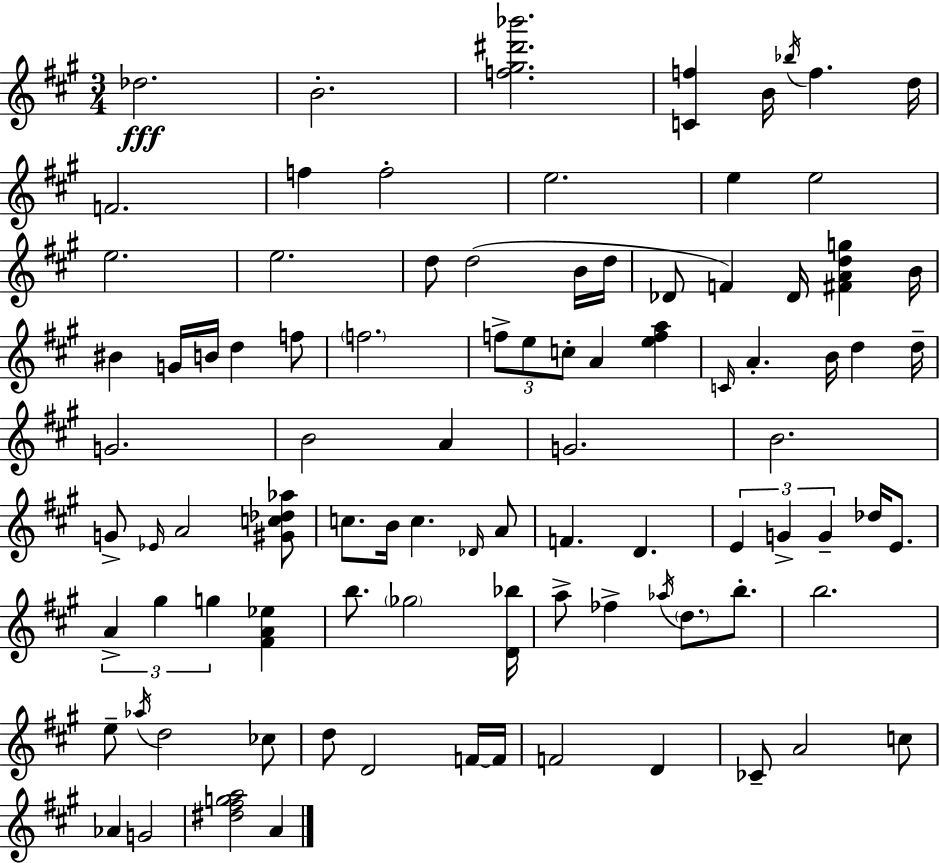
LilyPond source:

{
  \clef treble
  \numericTimeSignature
  \time 3/4
  \key a \major
  des''2.\fff | b'2.-. | <f'' gis'' dis''' bes'''>2. | <c' f''>4 b'16 \acciaccatura { bes''16 } f''4. d''16 | \break f'2. | f''4 f''2-. | e''2. | e''4 e''2 | \break e''2. | e''2. | d''8 d''2( b'16 d''16 | des'8 f'4) des'16 <fis' a' d'' g''>4 b'16 | \break bis'4 g'16 b'16 d''4 f''8 | \parenthesize f''2. | \tuplet 3/2 { f''8-> e''8 c''8-. } a'4 <e'' f'' a''>4 | \grace { c'16 } a'4.-. b'16 d''4 d''16-- | \break g'2. | b'2 a'4 | g'2. | b'2. | \break g'8-> \grace { ees'16 } a'2 <gis' c'' des'' aes''>8 | c''8. b'16 c''4. \grace { des'16 } a'8 | f'4. d'4. | \tuplet 3/2 { e'4 g'4-> g'4-- } des''16 e'8. | \break \tuplet 3/2 { a'4-> gis''4 g''4 } <fis' a' ees''>4 | b''8. \parenthesize ges''2 <d' bes''>16 | a''8-> fes''4-> \acciaccatura { aes''16 } \parenthesize d''8. b''8.-. | b''2. | \break e''8-- \acciaccatura { aes''16 } d''2 ces''8 | d''8 d'2 f'16~ f'16 | f'2 d'4 | ces'8-- a'2 c''8 | \break aes'4 g'2 | <dis'' fis'' g'' a''>2 a'4 | \bar "|."
}